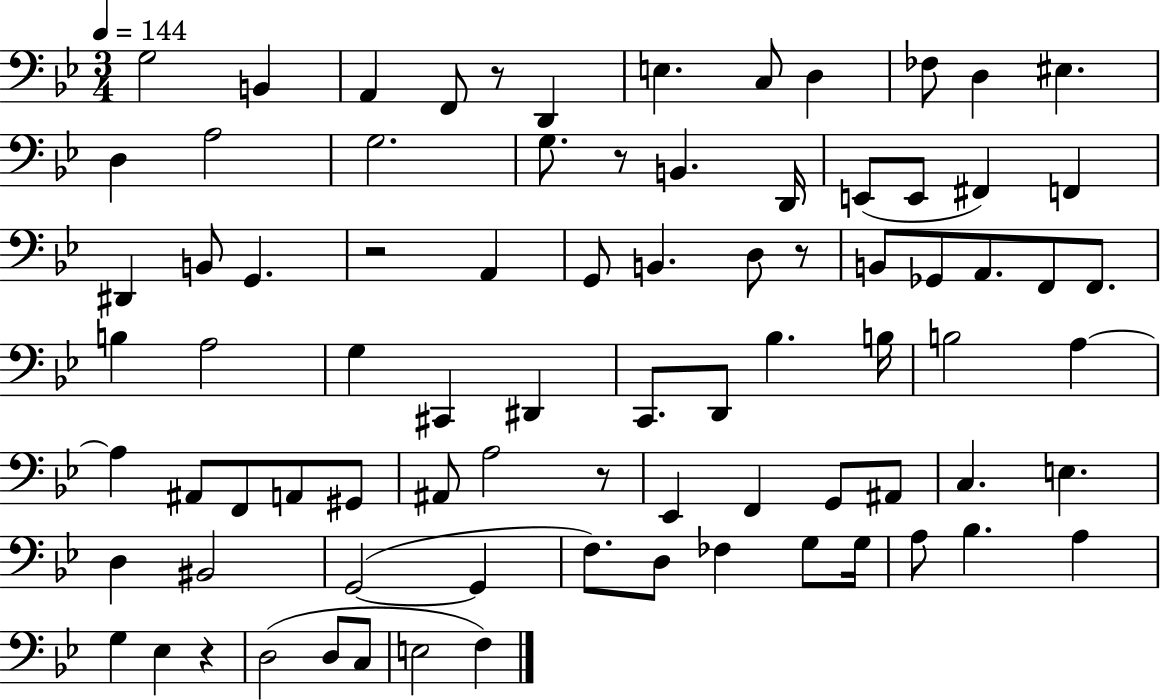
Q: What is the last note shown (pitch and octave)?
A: F3